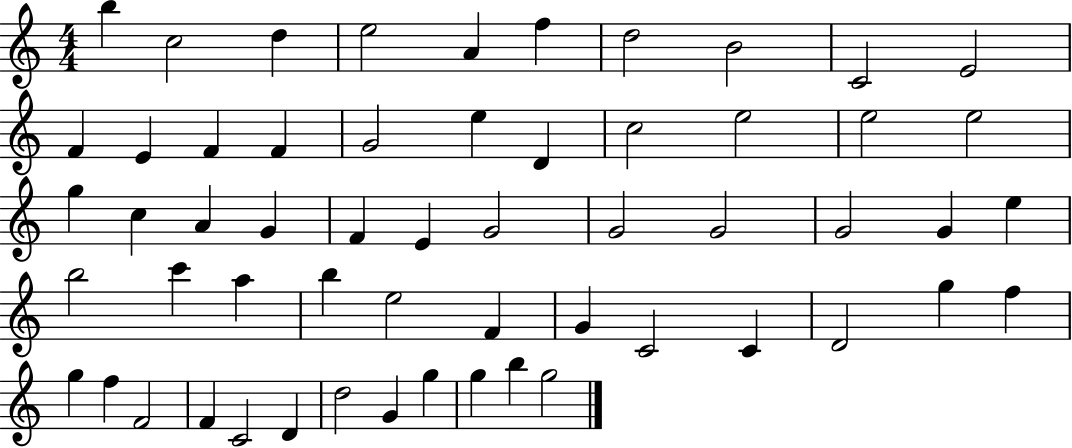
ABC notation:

X:1
T:
M:4/4
L:1/8
K:C
b2 c4 d2 | e4 A2 f2 | d4 B4 | C4 E4 |
F2 E2 F2 F2 | G4 e2 D2 | c4 e4 | e4 e4 |
g2 c2 A2 G2 | F2 E2 G4 | G4 G4 | G4 G2 e2 |
b4 c'2 a2 | b2 e4 F2 | G2 C4 C2 | D4 g2 f2 |
g2 f2 F4 | F2 C4 D2 | d4 G2 g2 | g2 b2 g4 |]